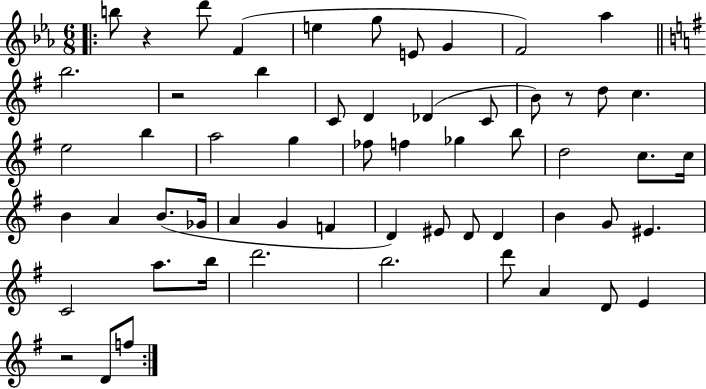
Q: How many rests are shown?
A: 4